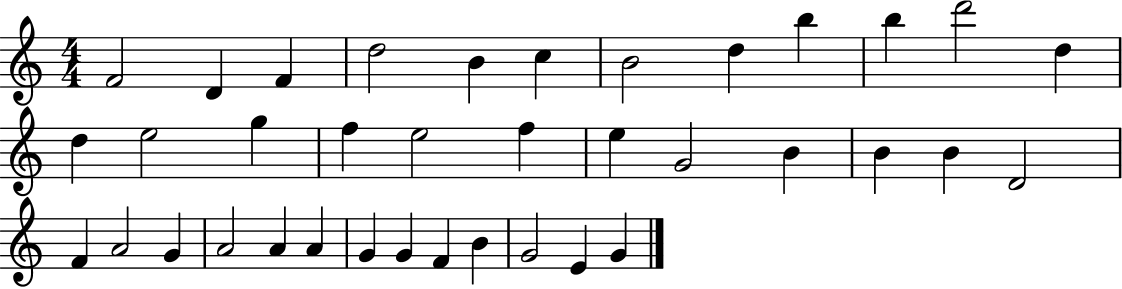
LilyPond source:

{
  \clef treble
  \numericTimeSignature
  \time 4/4
  \key c \major
  f'2 d'4 f'4 | d''2 b'4 c''4 | b'2 d''4 b''4 | b''4 d'''2 d''4 | \break d''4 e''2 g''4 | f''4 e''2 f''4 | e''4 g'2 b'4 | b'4 b'4 d'2 | \break f'4 a'2 g'4 | a'2 a'4 a'4 | g'4 g'4 f'4 b'4 | g'2 e'4 g'4 | \break \bar "|."
}